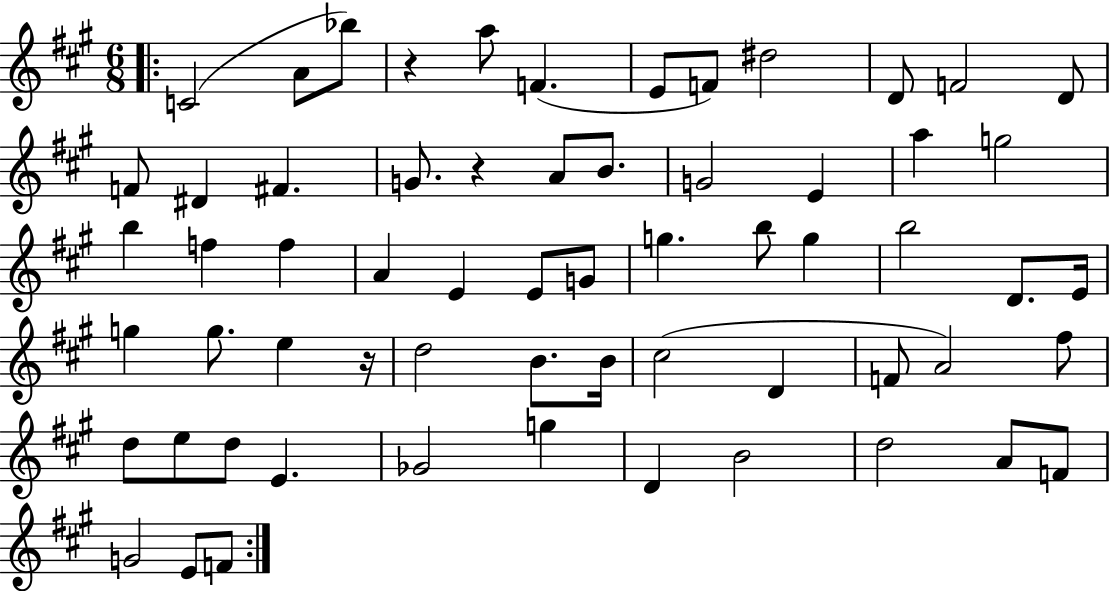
X:1
T:
M:6/8
L:1/8
K:A
|: (=C4 A _b) | z2 a (=F3 | E =F) ^d4 | D =F4 D |
=F ^D2 ^F3 | =G3/2 z2 A B3/2 | =G4 E2 | a2 =g4 |
b2 =f2 =f2 | A2 E2 E =G | =g3 b =g2 | b4 D3/2 E/2 |
=g2 =g3/2 e2 z/2 | d4 B3/2 B/2 | (c4 D2 | =F A4) ^f |
d e d E3 | _G4 =g2 | D2 B4 | d4 A =F |
=G4 E =F :|